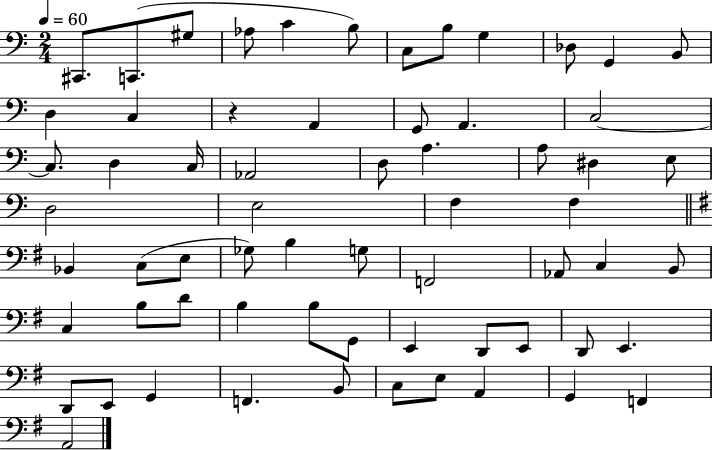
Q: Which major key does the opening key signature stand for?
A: C major